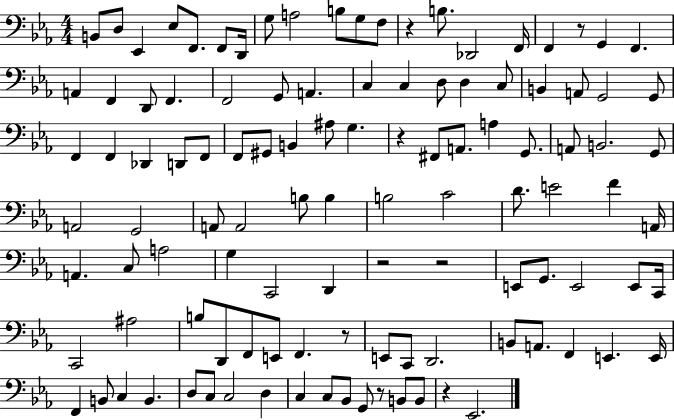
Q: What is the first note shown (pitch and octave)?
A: B2